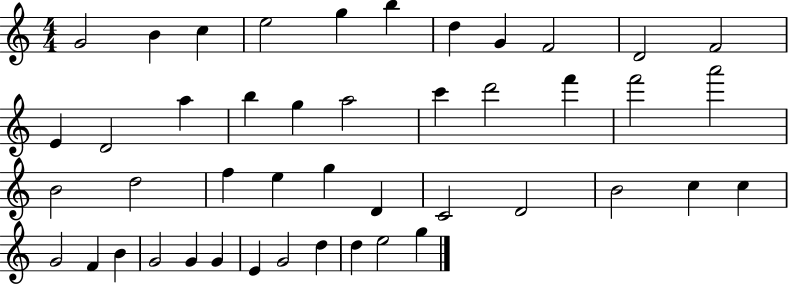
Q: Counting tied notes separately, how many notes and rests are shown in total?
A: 45